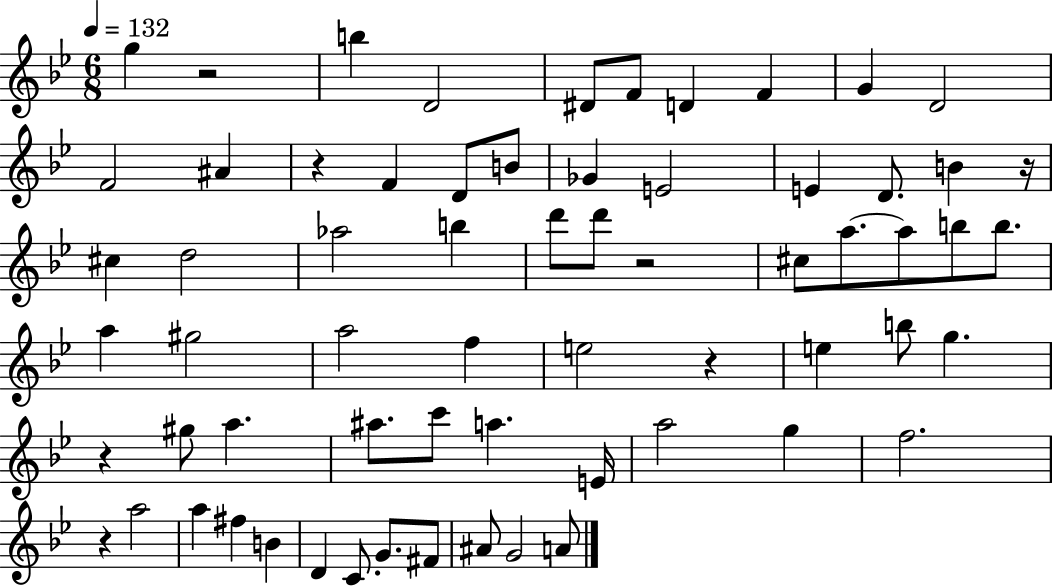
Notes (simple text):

G5/q R/h B5/q D4/h D#4/e F4/e D4/q F4/q G4/q D4/h F4/h A#4/q R/q F4/q D4/e B4/e Gb4/q E4/h E4/q D4/e. B4/q R/s C#5/q D5/h Ab5/h B5/q D6/e D6/e R/h C#5/e A5/e. A5/e B5/e B5/e. A5/q G#5/h A5/h F5/q E5/h R/q E5/q B5/e G5/q. R/q G#5/e A5/q. A#5/e. C6/e A5/q. E4/s A5/h G5/q F5/h. R/q A5/h A5/q F#5/q B4/q D4/q C4/e. G4/e. F#4/e A#4/e G4/h A4/e